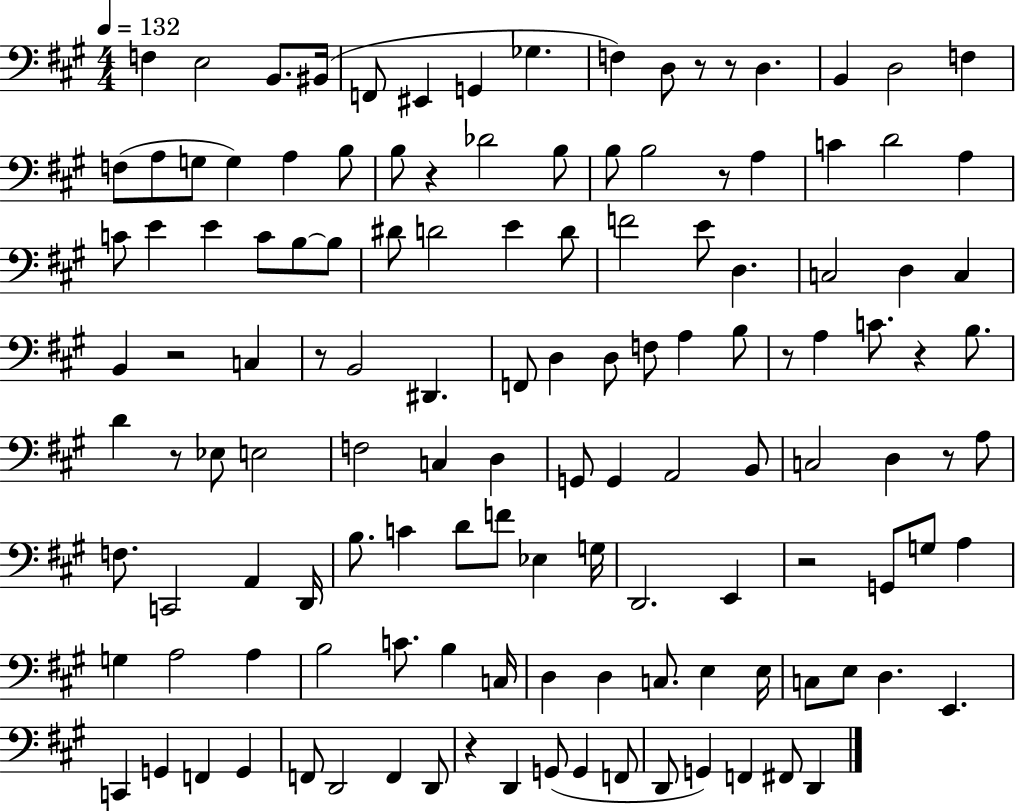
{
  \clef bass
  \numericTimeSignature
  \time 4/4
  \key a \major
  \tempo 4 = 132
  f4 e2 b,8. bis,16( | f,8 eis,4 g,4 ges4. | f4) d8 r8 r8 d4. | b,4 d2 f4 | \break f8( a8 g8 g4) a4 b8 | b8 r4 des'2 b8 | b8 b2 r8 a4 | c'4 d'2 a4 | \break c'8 e'4 e'4 c'8 b8~ b8 | dis'8 d'2 e'4 d'8 | f'2 e'8 d4. | c2 d4 c4 | \break b,4 r2 c4 | r8 b,2 dis,4. | f,8 d4 d8 f8 a4 b8 | r8 a4 c'8. r4 b8. | \break d'4 r8 ees8 e2 | f2 c4 d4 | g,8 g,4 a,2 b,8 | c2 d4 r8 a8 | \break f8. c,2 a,4 d,16 | b8. c'4 d'8 f'8 ees4 g16 | d,2. e,4 | r2 g,8 g8 a4 | \break g4 a2 a4 | b2 c'8. b4 c16 | d4 d4 c8. e4 e16 | c8 e8 d4. e,4. | \break c,4 g,4 f,4 g,4 | f,8 d,2 f,4 d,8 | r4 d,4 g,8( g,4 f,8 | d,8 g,4) f,4 fis,8 d,4 | \break \bar "|."
}